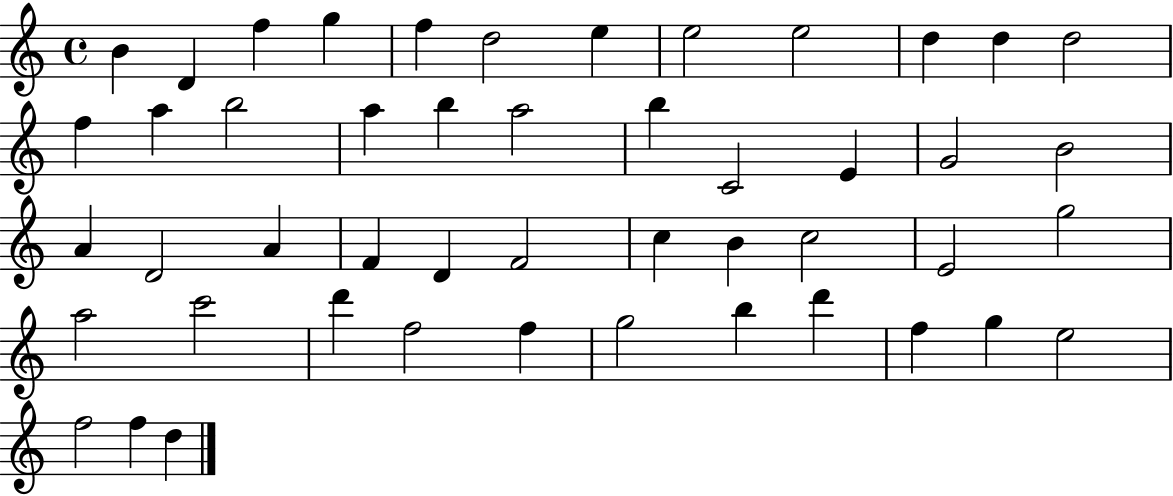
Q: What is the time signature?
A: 4/4